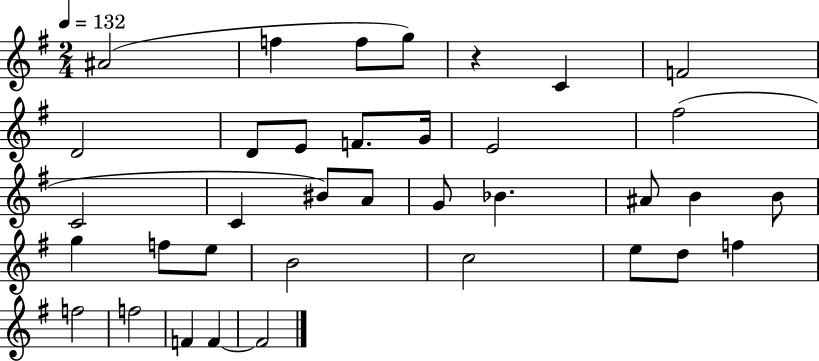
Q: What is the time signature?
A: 2/4